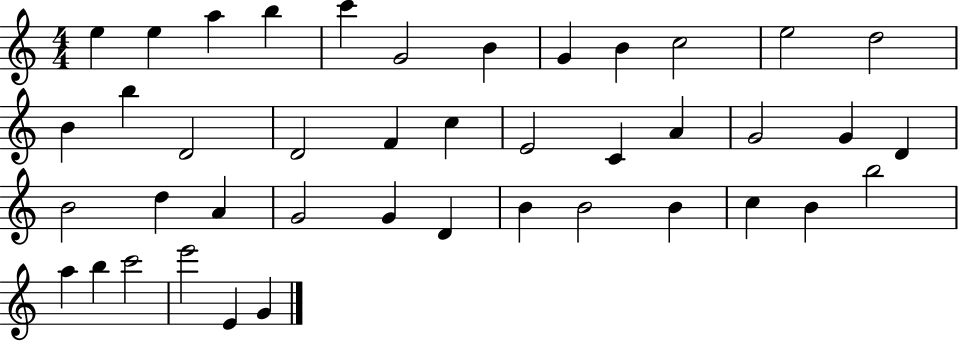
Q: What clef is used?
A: treble